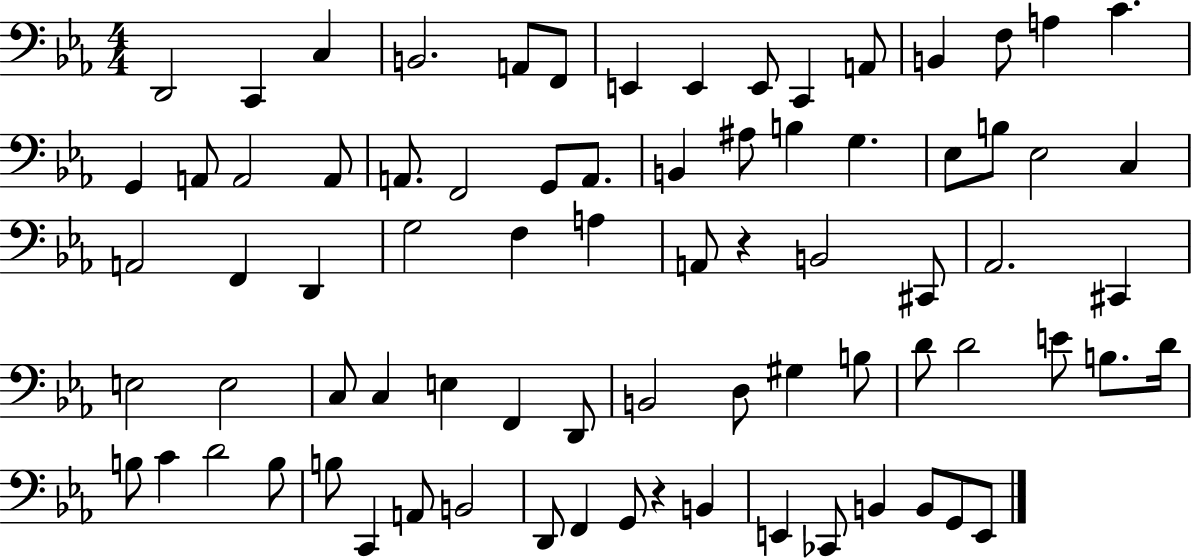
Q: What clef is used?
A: bass